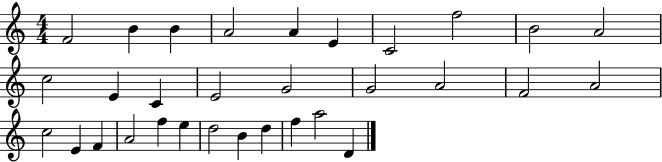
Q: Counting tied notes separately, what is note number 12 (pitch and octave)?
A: E4